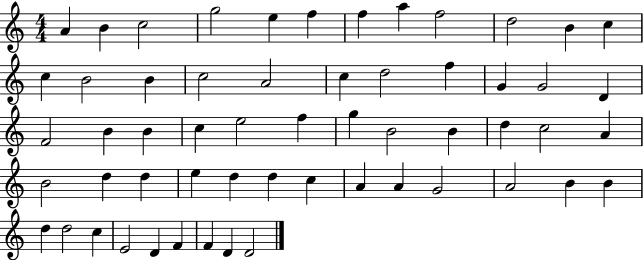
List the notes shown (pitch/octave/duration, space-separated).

A4/q B4/q C5/h G5/h E5/q F5/q F5/q A5/q F5/h D5/h B4/q C5/q C5/q B4/h B4/q C5/h A4/h C5/q D5/h F5/q G4/q G4/h D4/q F4/h B4/q B4/q C5/q E5/h F5/q G5/q B4/h B4/q D5/q C5/h A4/q B4/h D5/q D5/q E5/q D5/q D5/q C5/q A4/q A4/q G4/h A4/h B4/q B4/q D5/q D5/h C5/q E4/h D4/q F4/q F4/q D4/q D4/h